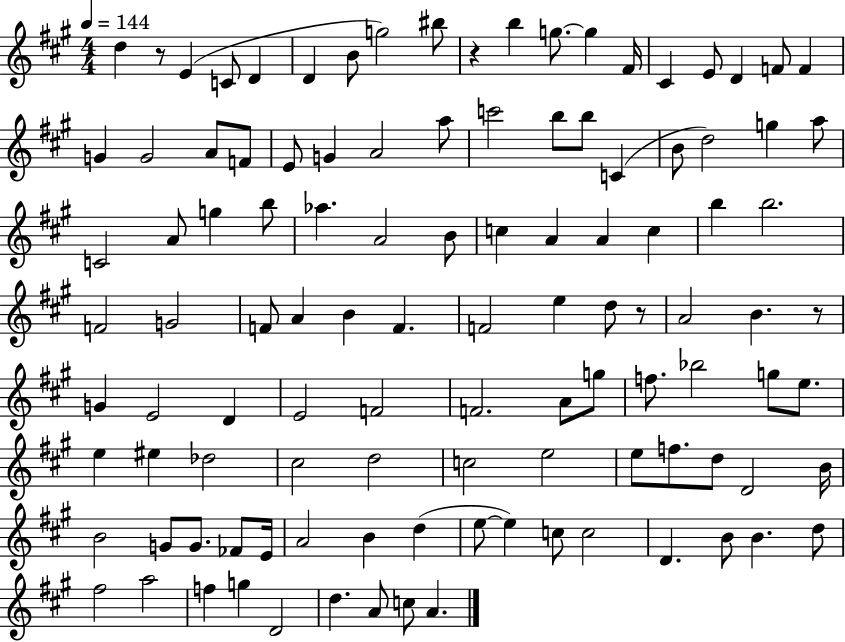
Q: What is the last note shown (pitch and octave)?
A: A4